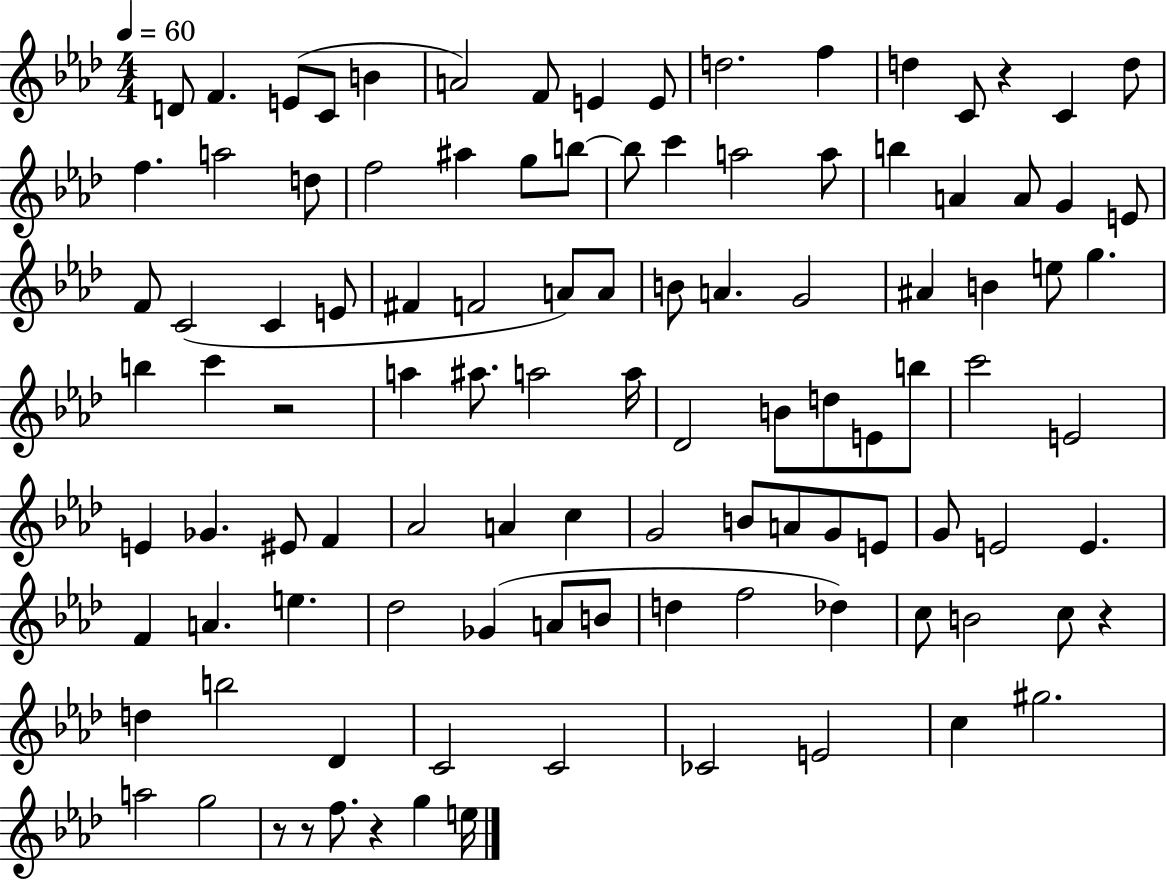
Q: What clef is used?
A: treble